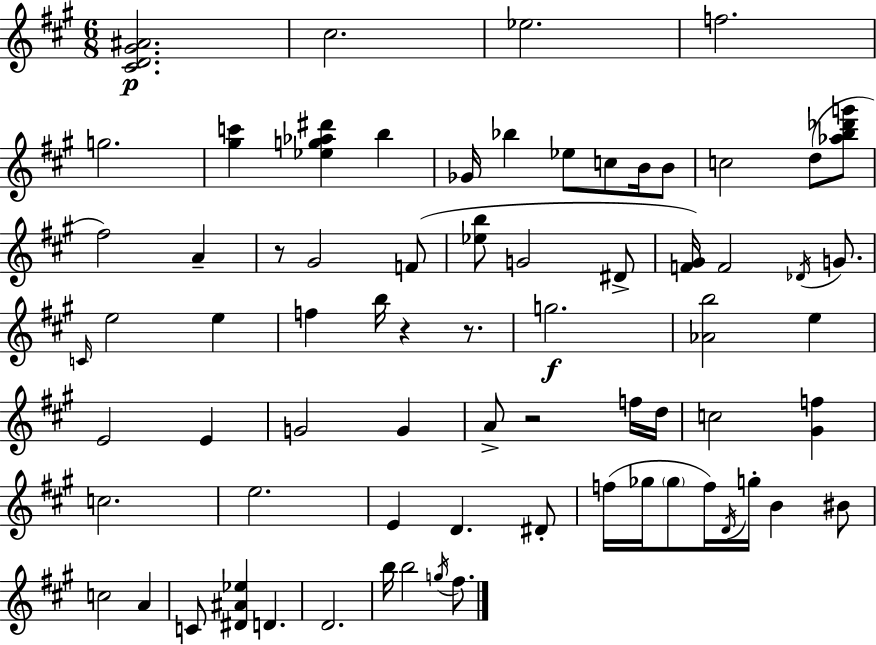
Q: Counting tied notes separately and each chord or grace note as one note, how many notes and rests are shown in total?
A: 72